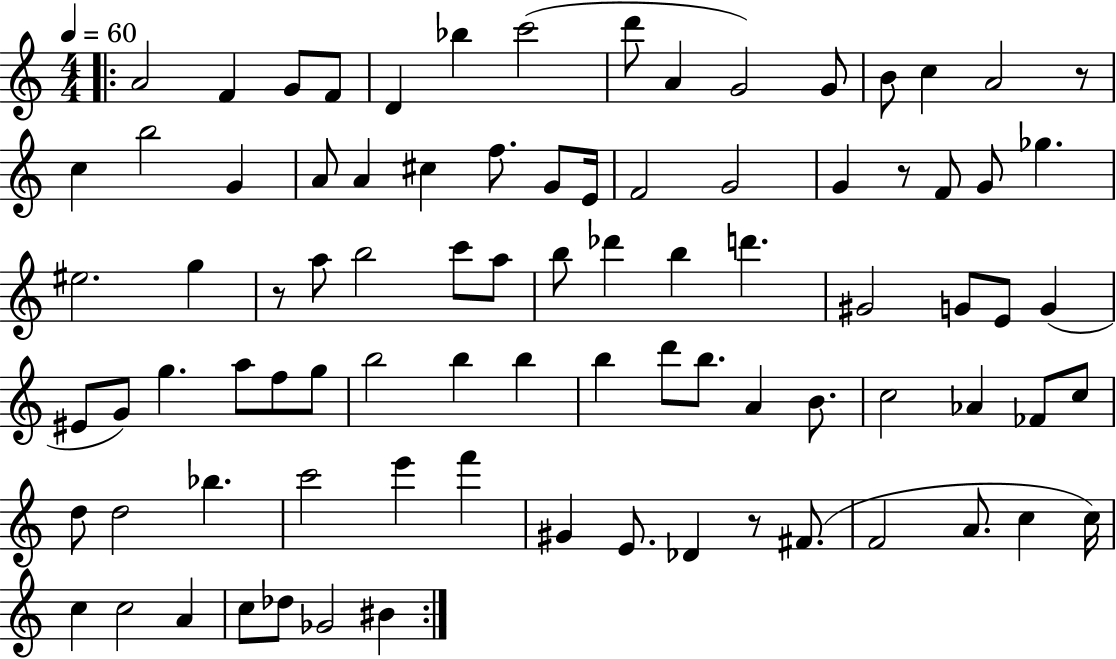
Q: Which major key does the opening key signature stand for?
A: C major